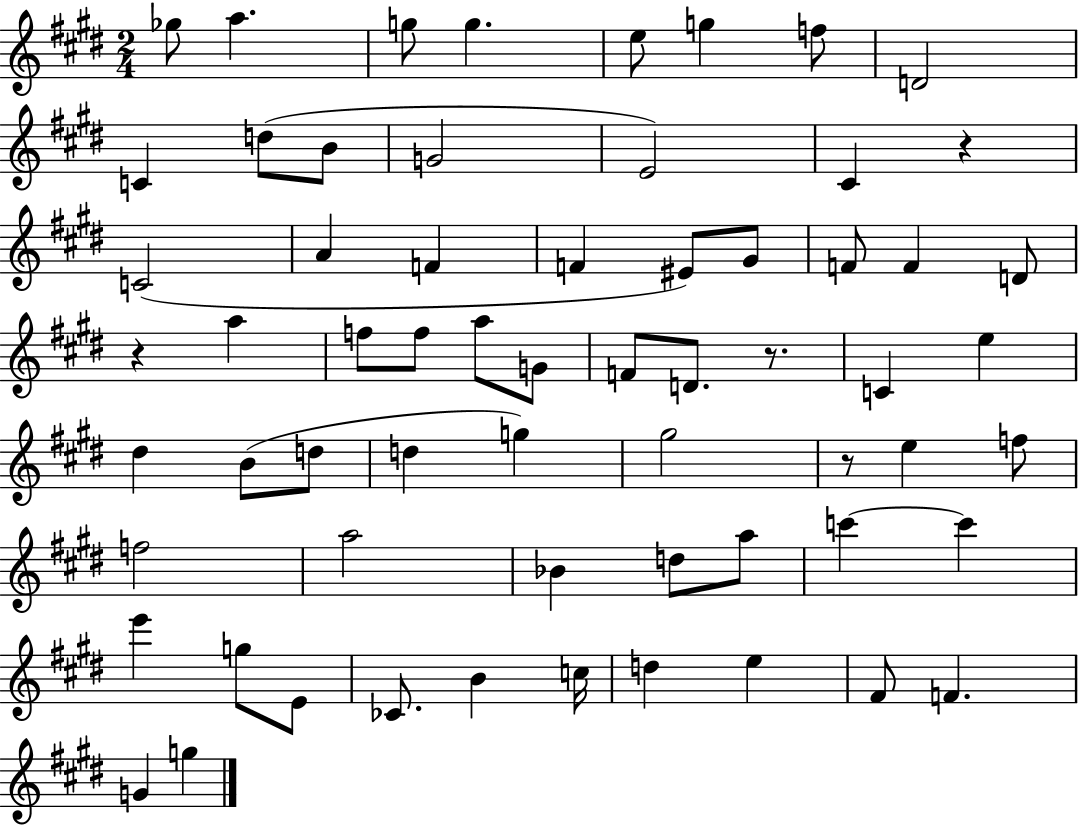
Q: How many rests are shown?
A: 4